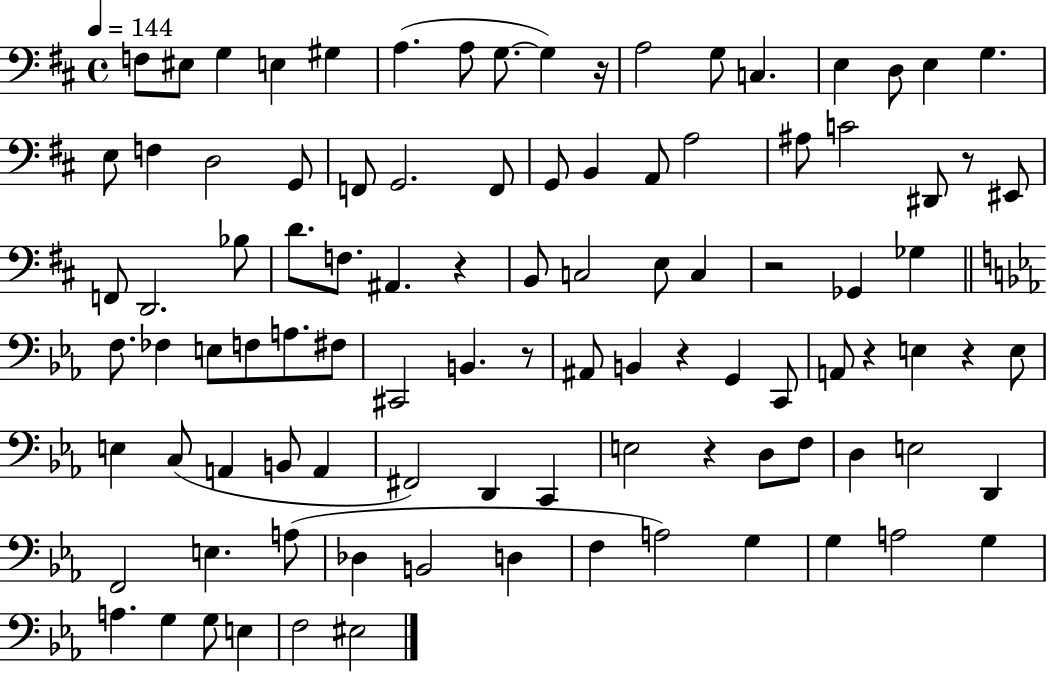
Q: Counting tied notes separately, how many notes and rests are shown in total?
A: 99